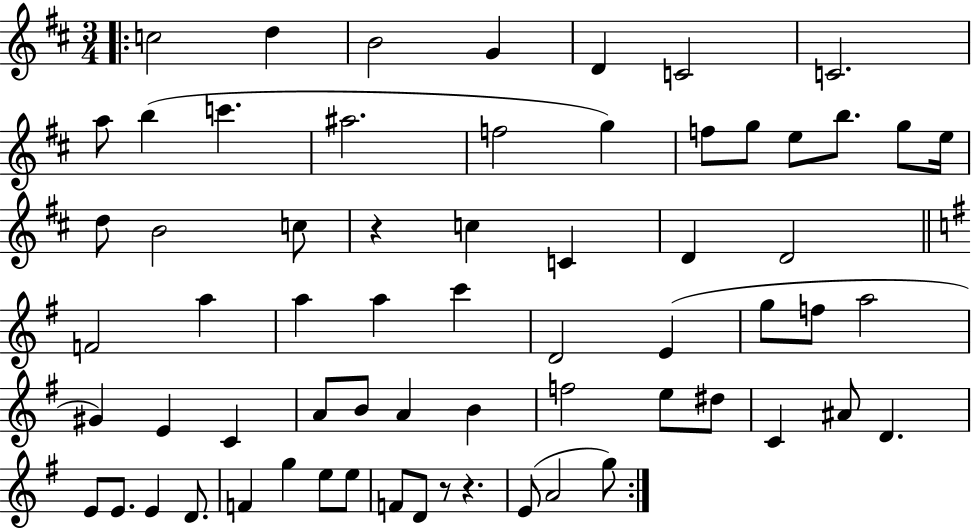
X:1
T:
M:3/4
L:1/8
K:D
|: =c4 d2 | B4 G2 | D2 =C4 | =C6 |
a (b2 =c'3 | ^a6 | =f4 g2) | =f g e b3/2 g e/2 |
d B4 =c | z2 =c2 =C2 | D2 D4 ||
K:Em
=F4 a2 | a2 a2 c'2 | D4 (E2 | g =f a4 |
^G2) E2 C2 | A B A2 B2 | =f4 e ^d | C2 ^A D3 |
E E3/2 E2 D3/2 | =F2 g2 e e | =F D z z3 | (E A4 g) :|